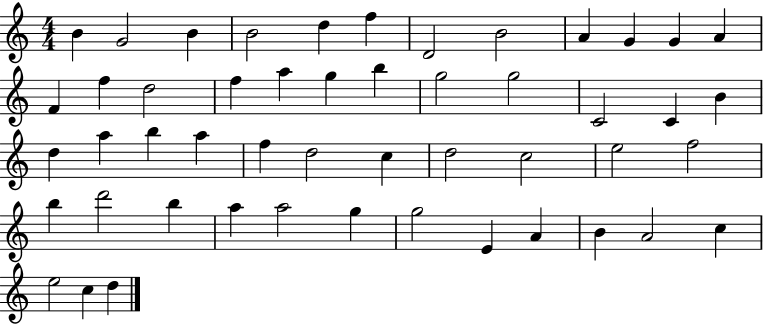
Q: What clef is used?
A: treble